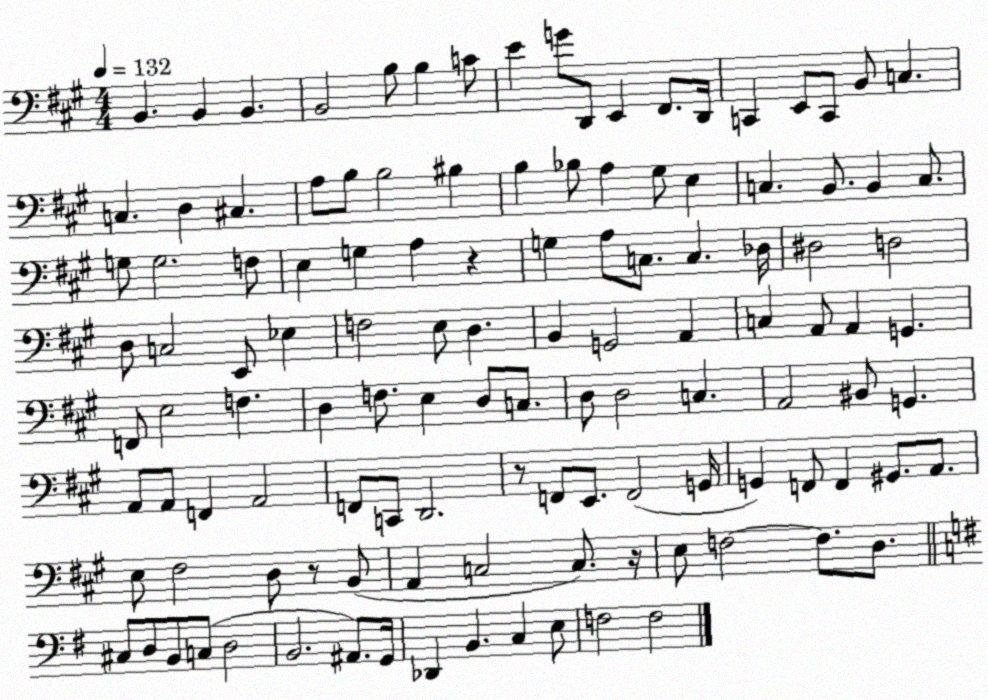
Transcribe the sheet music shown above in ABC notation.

X:1
T:
M:4/4
L:1/8
Q:1/4=132
K:A clef=bass
B,,3 B,,2 B,,3 | B,,4 B, B,2 =C | E2 =G D,, E,,2 F,,3/2 D,,/2 | =C,,2 E,, =C,, B,, =C,3 |
=C,3 D,2 ^C,3 | A, B, B,4 ^B,2 | B,2 _B, A,2 G, E,2 | =C,3 B,,3/2 B,,2 =C,3/2 |
=G, =G,6 =F, | E,2 =G,2 A,2 z2 | =G,2 A, =C,3/2 =C,3 _D,/2 | ^D,4 =D,4 |
D, =C,4 E,, _E,2 | =F,4 E, D,3 | B,,2 =G,,4 A,,2 | =C,2 A,, A,,2 =G,,3 |
=F,, E,4 =F,3 | D,2 =F,3/2 E,2 D, =C,3/2 | D, D,4 =C,3 | A,,4 ^B,, =G,,3 |
A,, A,, =F,,2 A,,4 | =F,, =C,, D,,6 | z =F,, E,,3/2 (=F,,4 =G,,/2 | =G,,2) =F,, =F,,2 ^G,,3/2 A,,3/2 |
E, F,4 D, z (B,, | A,,2 =C,4 =C,3/2) z/2 | E, =F,4- =F,3/2 D,3/2 ||
K:Em clef=bass
^C, D, B,, (=C, D,4 | B,,6 ^A,,3/2) G,,/2 | _D,,2 B,,3 C,2 E, | =F,4 =F,4 |]